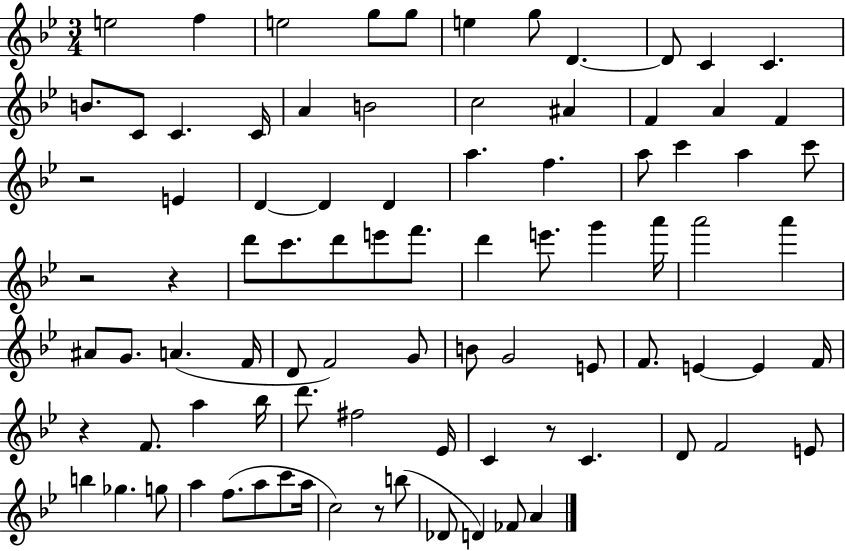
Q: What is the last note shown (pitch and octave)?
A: A4